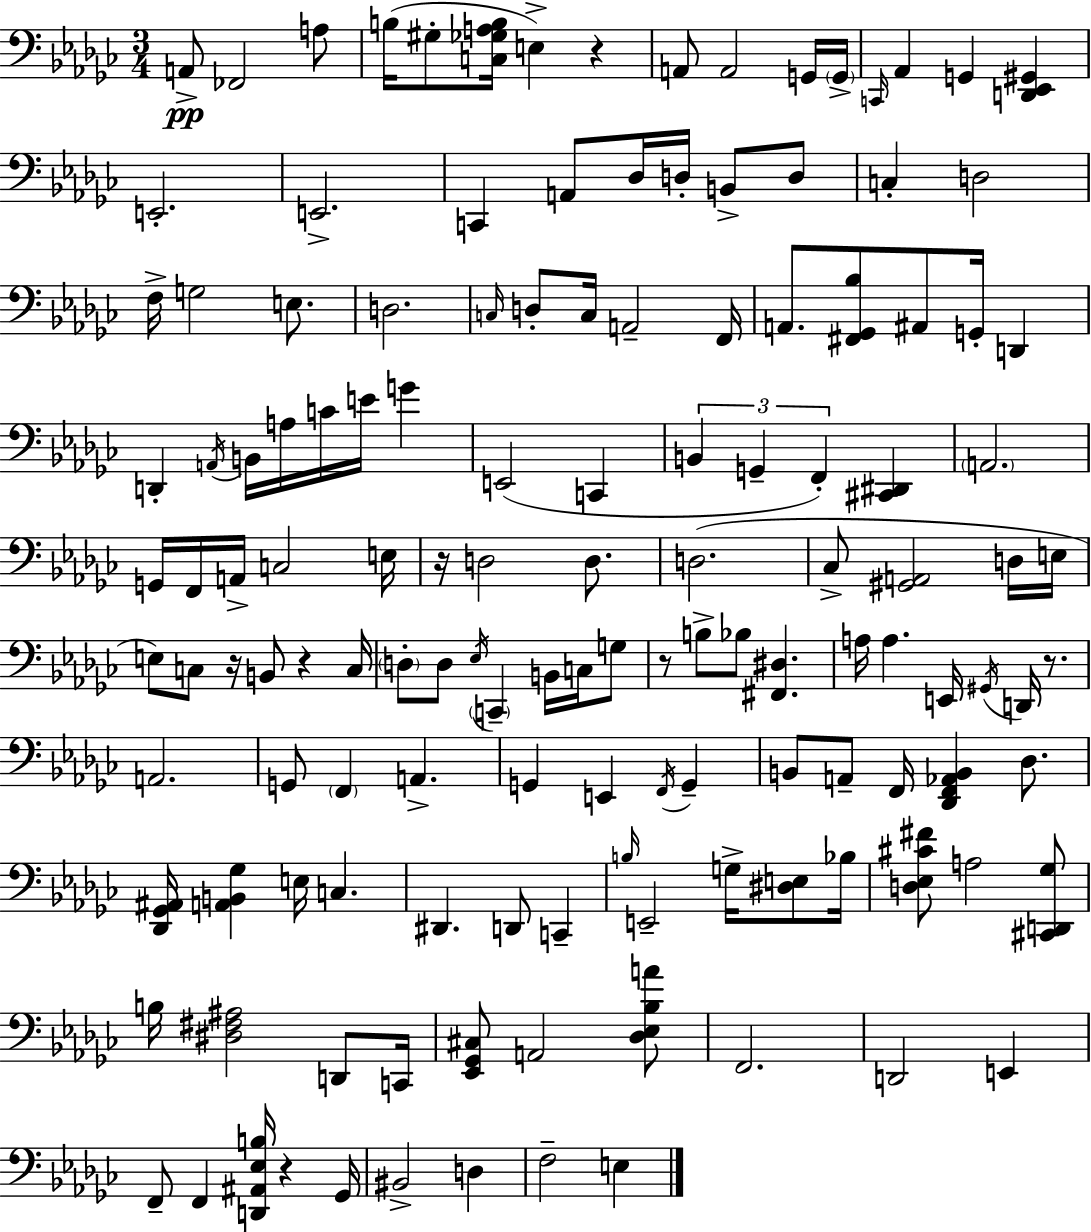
X:1
T:
M:3/4
L:1/8
K:Ebm clef=bass
!pp!!accent!=A,, _F,,4 =A, | (=B,/2 .^G, [=C,_G,=A,=B,]/2 !accent!=E,2) z2 | =A,, =A,,4 =G,,/2 !accent!=G,,/2 | {=C,,/2} A,,2 =G,,2 [=D,,E,,^G,,]2 |
.=E,,6 | !accent!=E,,6 | =C,,2 =A,, D,/2 .=D,/2 !accent!=B,, =D, | .=C,2 =D,4 |
!accent!F,/2 =G,4 =E,3/2 | =D,6 | {=C,/2} .=D, =C,/2 !tenuto!=A,,4 F,,/2 | =A,,3/2 [^F,,G,,B,] ^A,, .=G,,/2 =D,,2 |
.=D,,2 {/=A,,/2} =B,,/2 =A,/2 =C/2 =E/2 =G2 | (=E,,4 =C,,2 | (3=B,,2 !tenuto!=G,,2 .F,,2) [^C,,^D,,]2 | =A,,6 |
=G,,/2 F,,/2 !accent!=A,,/2 =C,4 =E,/2 | z/2 =D,4 =D,3/2 | (=D,6 | !accent!C, [^G,,=A,,]4 =D,/2 =E,/2 |
=E,) =C, z/2 =B,, z2 =C,/2 | .=D, =D, {/E,/2} !tenuto!=C,,2 =B,,/2 =C,/2 =G, | z !accent!=B, _B, [^F,,^D,]3 | =A,/2 =A,3 =E,,/2 {/^G,,/2} =D,,/2 z3/2 |
=A,,6 | =G,, F,,2 !accent!=A,,3 | =G,,2 =E,,2 {/F,,/2} !tenuto!=G,,2 | =B,, !tenuto!=A,, F,,/2 [D,,F,,_A,,=B,,]2 D,3/2 |
[D,,G,,^A,,]/2 [=A,,=B,,G,]2 =E,/2 =C,3 | ^D,,3 =D,, !tenuto!=C,,2 | {=B,/2} !tenuto!=E,,4 !accent!=G,/2 [^D,=E,] _B,/2 | [=D,E,^C^F] =A,4 [^C,,=D,,G,] |
=B,/2 [^D,^F,^A,]4 =D,, =C,,/2 | [E,,G,,^C,] =A,,4 [D,E,B,=A] | F,,6 | =D,,4 =E,,2 |
!tenuto!F,, F,,2 [=D,,^A,,E,=B,]/2 z2 G,,/2 | !accent!^B,,4 =D,2 | !tenuto!F,4 =E,2 |]